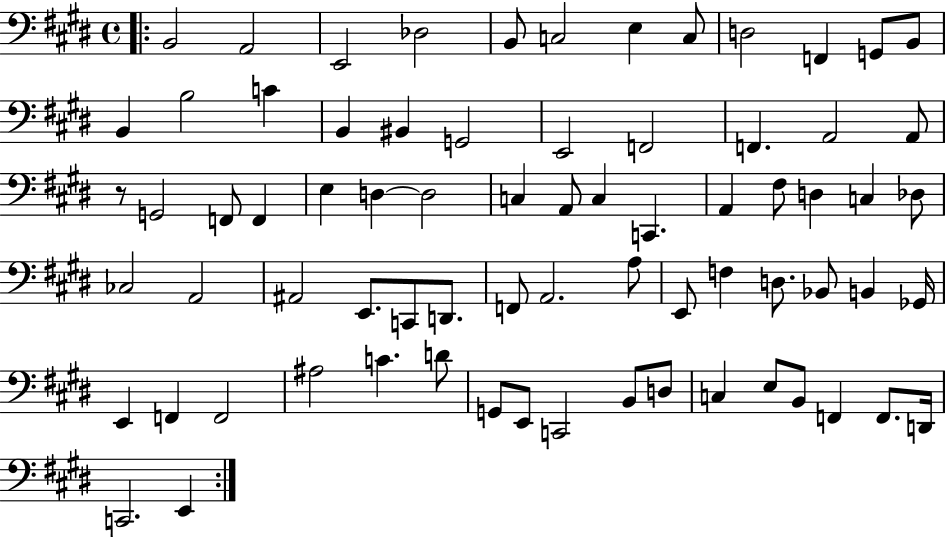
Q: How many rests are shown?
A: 1